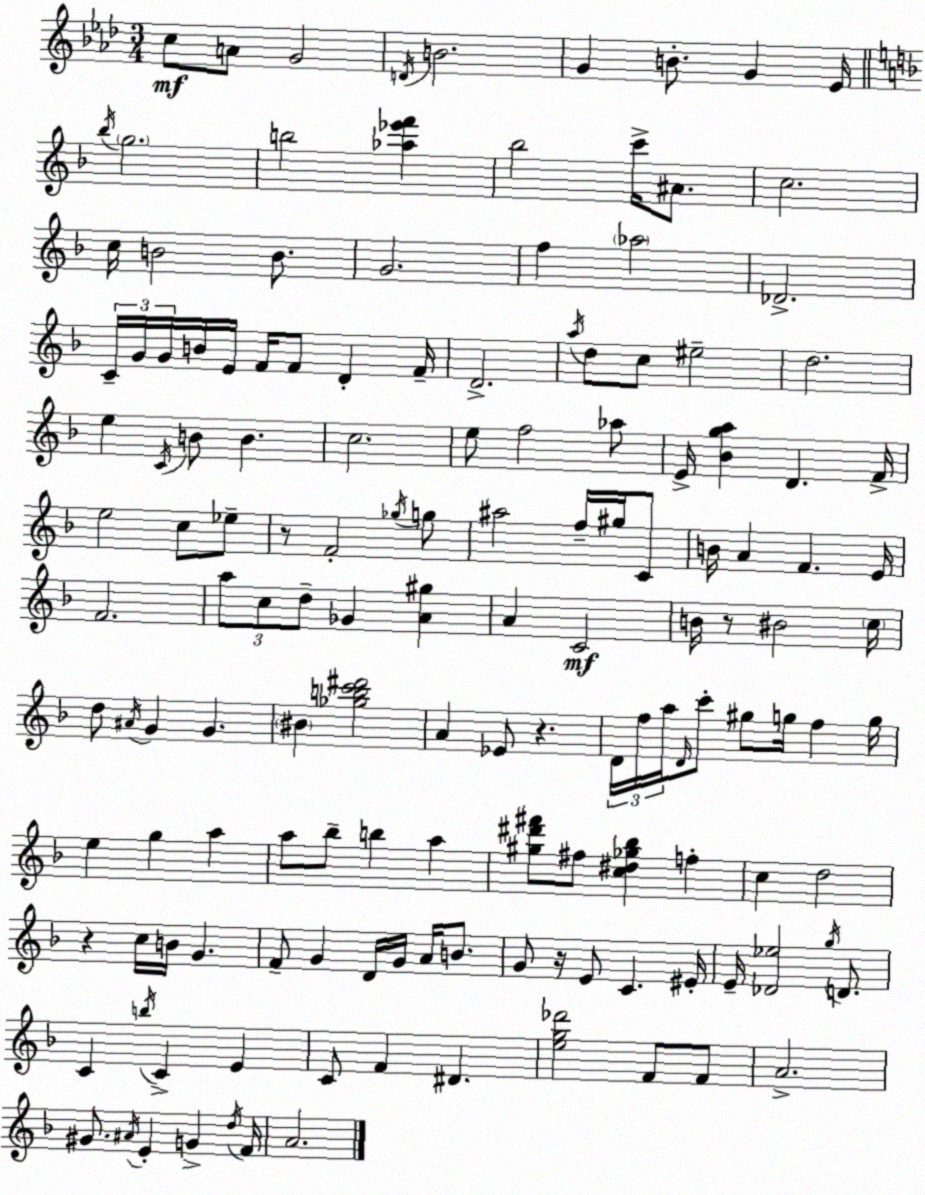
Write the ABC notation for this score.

X:1
T:
M:3/4
L:1/8
K:Ab
!mf!c =A G4 | {/=D/2} =B6 | G2 .=B3/2 G2 E/2 ||
K:F
{/b/2} g6 | =b4 [_a_e'f']2 | b4 !accent!c'/2 ^A3/2 | c6 |
c/2 =B4 =B3/2 | G6 | f2 _a4 | !accent!_D6 |
(3!tenuto!C/2 G/2 G/2 =B/2 E/2 F/2 F .D2 !tenuto!F/2 | !accent!D6 | {/a/2} d c !tenuto!^e4 | d6 |
e2 {/C/2} =B =B3 | c6 | e f4 _a | !accent!E/2 [Bga]2 D3 !accent!F/2 |
e4 c !tenuto!_e | z .F4 {/_g/2} =g | ^a4 !tenuto!f/2 ^g/2 C | =B/2 A2 F3 E/2 |
F6 | (3a c !tenuto!d _G2 [A^g]2 | A2 !mf!C4 | =B/2 z ^B4 c/2 |
d {/^A/2} G2 G3 | ^B2 [_g=bc'^d']4 | A2 _E z3 | (3D/2 f/2 a/2 {D/2} .c' ^g =g/2 f2 =g/2 |
e2 g2 a2 | a !tenuto!b =b2 a2 | [^g^d'^f'] ^f [c^d_gb]2 .=f2 | c2 d4 |
z2 c/2 =B/2 G3 | !tenuto!F G2 D/2 G/2 A/2 =B3/2 | G z/2 E C3 .^E/2 | !tenuto!E/2 [_D_e]4 {/g/2} =D3/2 |
C2 {/=b/2} !accent!C2 E2 | C F2 ^D3 | [eg_d']4 F F | !accent!A6 |
^G3/2 {/^A/2} .E2 !accent!=G2 {/d/2} F/2 | A6 |]